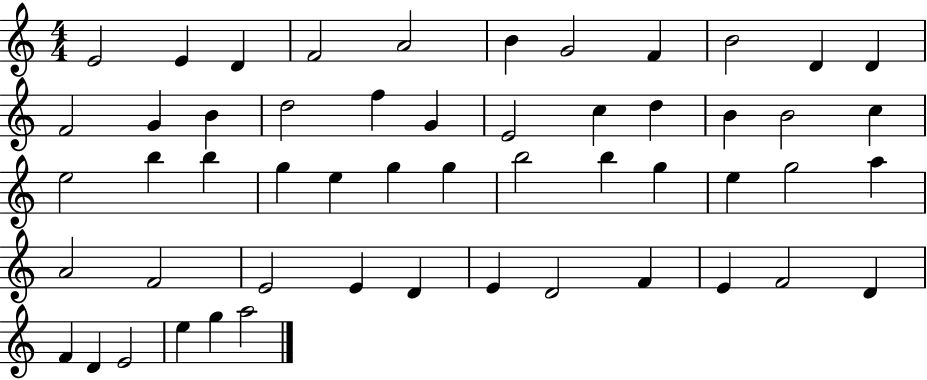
{
  \clef treble
  \numericTimeSignature
  \time 4/4
  \key c \major
  e'2 e'4 d'4 | f'2 a'2 | b'4 g'2 f'4 | b'2 d'4 d'4 | \break f'2 g'4 b'4 | d''2 f''4 g'4 | e'2 c''4 d''4 | b'4 b'2 c''4 | \break e''2 b''4 b''4 | g''4 e''4 g''4 g''4 | b''2 b''4 g''4 | e''4 g''2 a''4 | \break a'2 f'2 | e'2 e'4 d'4 | e'4 d'2 f'4 | e'4 f'2 d'4 | \break f'4 d'4 e'2 | e''4 g''4 a''2 | \bar "|."
}